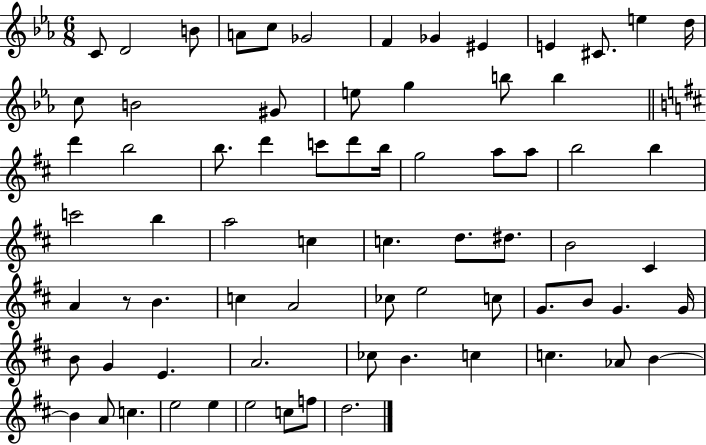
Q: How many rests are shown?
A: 1